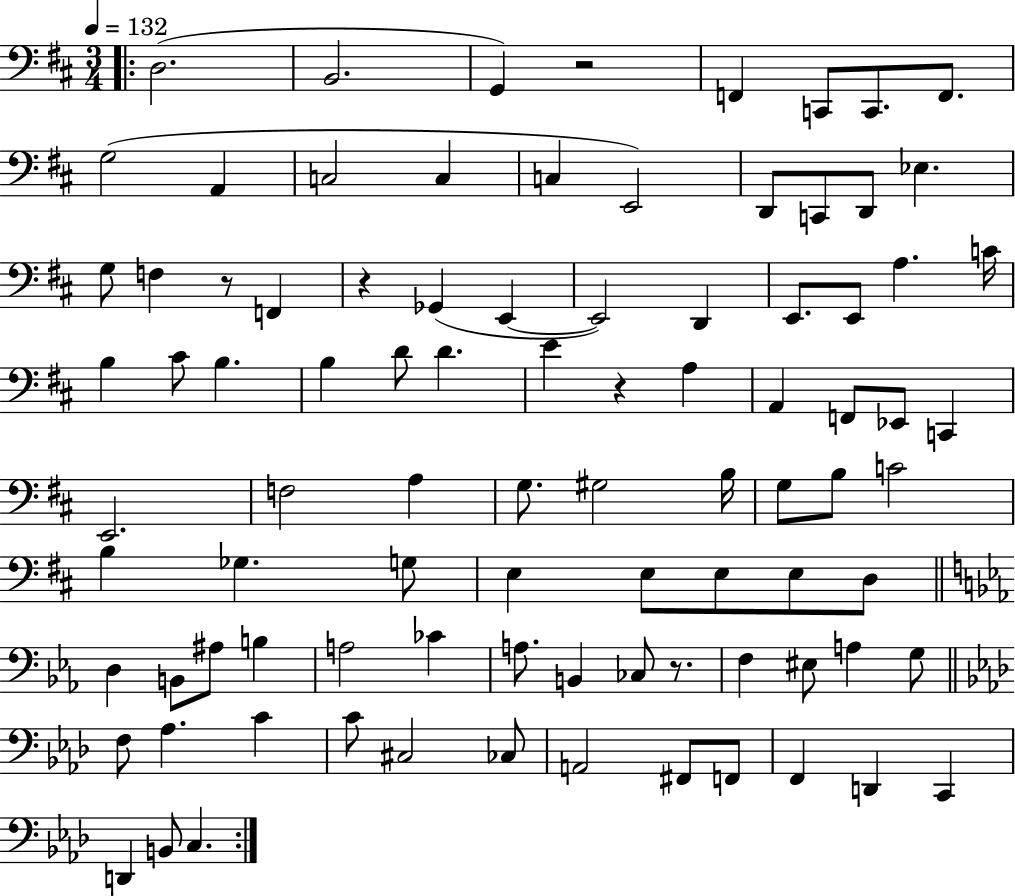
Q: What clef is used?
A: bass